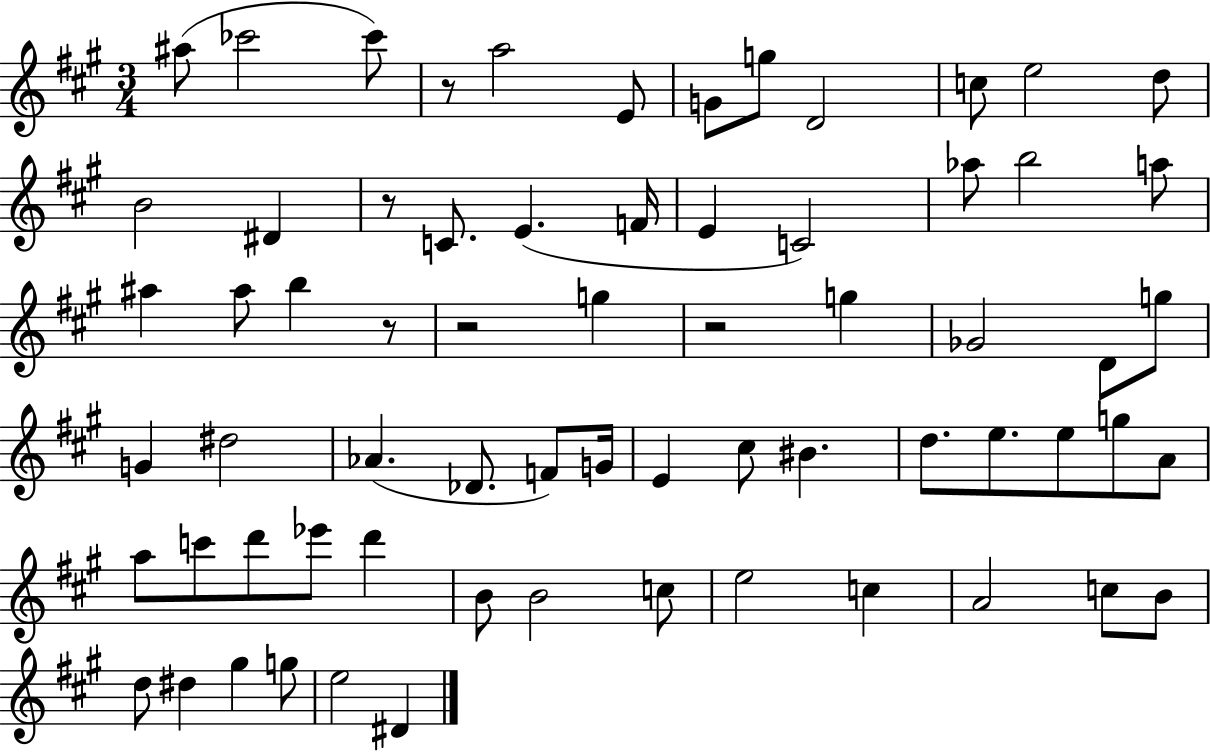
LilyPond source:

{
  \clef treble
  \numericTimeSignature
  \time 3/4
  \key a \major
  ais''8( ces'''2 ces'''8) | r8 a''2 e'8 | g'8 g''8 d'2 | c''8 e''2 d''8 | \break b'2 dis'4 | r8 c'8. e'4.( f'16 | e'4 c'2) | aes''8 b''2 a''8 | \break ais''4 ais''8 b''4 r8 | r2 g''4 | r2 g''4 | ges'2 d'8 g''8 | \break g'4 dis''2 | aes'4.( des'8. f'8) g'16 | e'4 cis''8 bis'4. | d''8. e''8. e''8 g''8 a'8 | \break a''8 c'''8 d'''8 ees'''8 d'''4 | b'8 b'2 c''8 | e''2 c''4 | a'2 c''8 b'8 | \break d''8 dis''4 gis''4 g''8 | e''2 dis'4 | \bar "|."
}